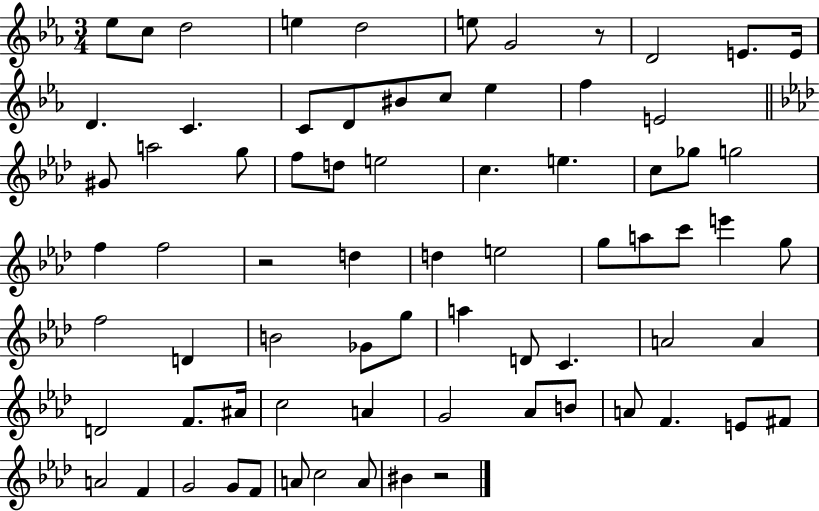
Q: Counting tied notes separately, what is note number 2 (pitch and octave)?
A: C5